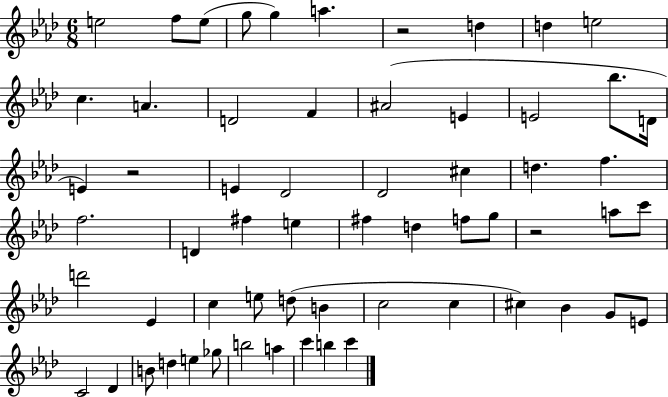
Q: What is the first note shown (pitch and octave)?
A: E5